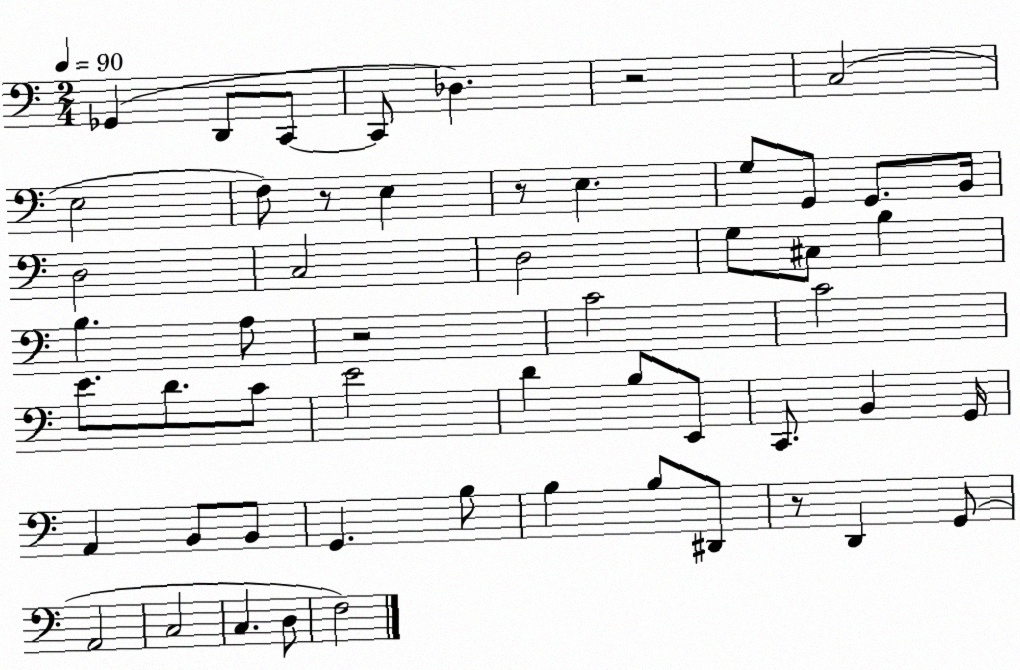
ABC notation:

X:1
T:
M:2/4
L:1/8
Q:1/4=90
K:C clef=bass
(_G,,2 D,, C,,- | C,, _D,3) | z4 | (C,4 |
E,4 | F,) z E,2 | z E,3 | G, G,, G,,3/2 B,,/2 |
D,4 | C,4 | D,4 | G, ^C, B,2 |
B,3 A, | z4 | C4 | C4 |
E3/2 D3/2 C | E4 | D2 B, E,, | C,,3/2 B,,2 G,,/2 |
A,,2 B,, B,, | G,,3 B, | B,2 B, ^D,, | z D,,2 (G,, |
A,,4 | C,4 | C,3 D, | F,4) |]